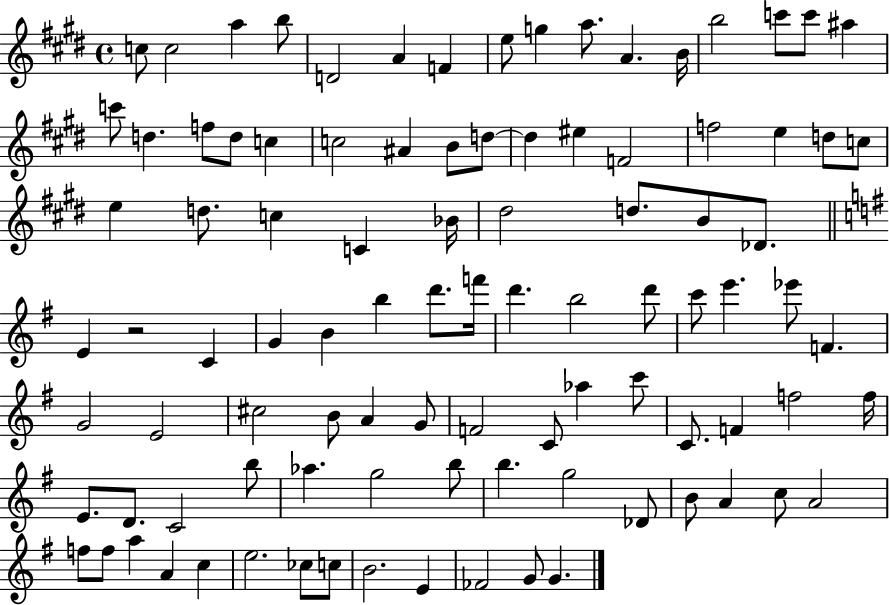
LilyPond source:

{
  \clef treble
  \time 4/4
  \defaultTimeSignature
  \key e \major
  c''8 c''2 a''4 b''8 | d'2 a'4 f'4 | e''8 g''4 a''8. a'4. b'16 | b''2 c'''8 c'''8 ais''4 | \break c'''8 d''4. f''8 d''8 c''4 | c''2 ais'4 b'8 d''8~ | d''4 eis''4 f'2 | f''2 e''4 d''8 c''8 | \break e''4 d''8. c''4 c'4 bes'16 | dis''2 d''8. b'8 des'8. | \bar "||" \break \key g \major e'4 r2 c'4 | g'4 b'4 b''4 d'''8. f'''16 | d'''4. b''2 d'''8 | c'''8 e'''4. ees'''8 f'4. | \break g'2 e'2 | cis''2 b'8 a'4 g'8 | f'2 c'8 aes''4 c'''8 | c'8. f'4 f''2 f''16 | \break e'8. d'8. c'2 b''8 | aes''4. g''2 b''8 | b''4. g''2 des'8 | b'8 a'4 c''8 a'2 | \break f''8 f''8 a''4 a'4 c''4 | e''2. ces''8 c''8 | b'2. e'4 | fes'2 g'8 g'4. | \break \bar "|."
}